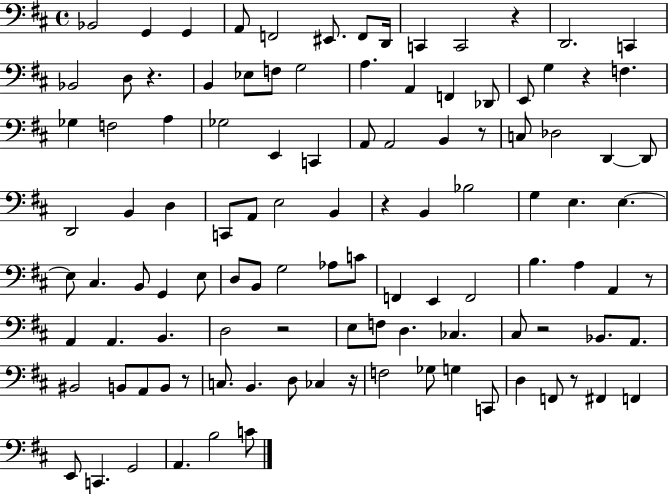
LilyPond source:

{
  \clef bass
  \time 4/4
  \defaultTimeSignature
  \key d \major
  bes,2 g,4 g,4 | a,8 f,2 eis,8. f,8 d,16 | c,4 c,2 r4 | d,2. c,4 | \break bes,2 d8 r4. | b,4 ees8 f8 g2 | a4. a,4 f,4 des,8 | e,8 g4 r4 f4. | \break ges4 f2 a4 | ges2 e,4 c,4 | a,8 a,2 b,4 r8 | c8 des2 d,4~ d,8 | \break d,2 b,4 d4 | c,8 a,8 e2 b,4 | r4 b,4 bes2 | g4 e4. e4.~ | \break e8 cis4. b,8 g,4 e8 | d8 b,8 g2 aes8 c'8 | f,4 e,4 f,2 | b4. a4 a,4 r8 | \break a,4 a,4. b,4. | d2 r2 | e8 f8 d4. ces4. | cis8 r2 bes,8. a,8. | \break bis,2 b,8 a,8 b,8 r8 | c8. b,4. d8 ces4 r16 | f2 ges8 g4 c,8 | d4 f,8 r8 fis,4 f,4 | \break e,8 c,4. g,2 | a,4. b2 c'8 | \bar "|."
}